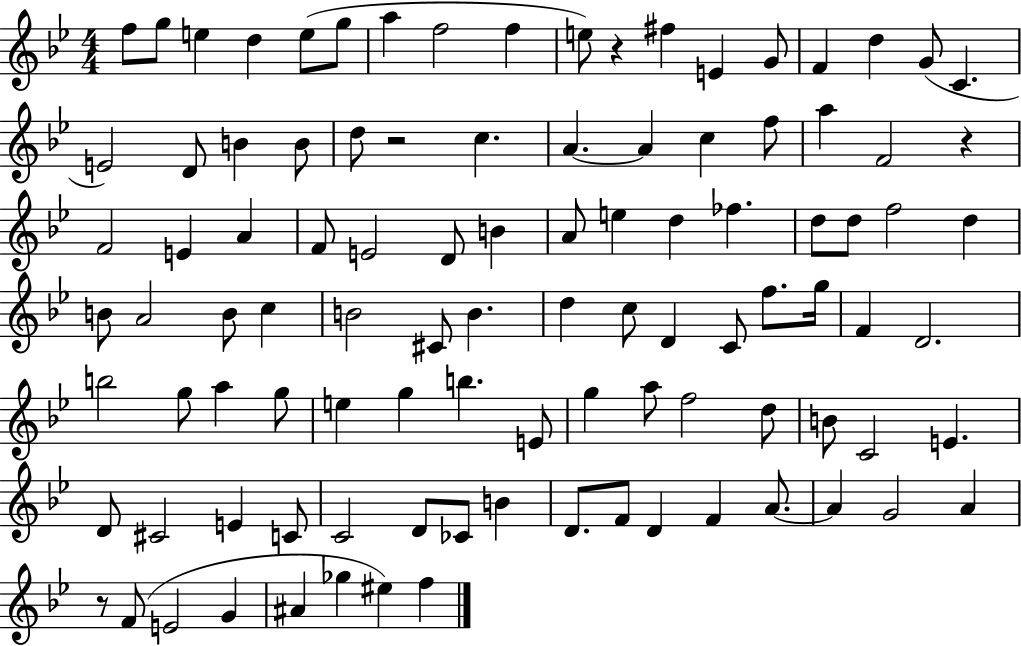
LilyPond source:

{
  \clef treble
  \numericTimeSignature
  \time 4/4
  \key bes \major
  f''8 g''8 e''4 d''4 e''8( g''8 | a''4 f''2 f''4 | e''8) r4 fis''4 e'4 g'8 | f'4 d''4 g'8( c'4. | \break e'2) d'8 b'4 b'8 | d''8 r2 c''4. | a'4.~ a'4 c''4 f''8 | a''4 f'2 r4 | \break f'2 e'4 a'4 | f'8 e'2 d'8 b'4 | a'8 e''4 d''4 fes''4. | d''8 d''8 f''2 d''4 | \break b'8 a'2 b'8 c''4 | b'2 cis'8 b'4. | d''4 c''8 d'4 c'8 f''8. g''16 | f'4 d'2. | \break b''2 g''8 a''4 g''8 | e''4 g''4 b''4. e'8 | g''4 a''8 f''2 d''8 | b'8 c'2 e'4. | \break d'8 cis'2 e'4 c'8 | c'2 d'8 ces'8 b'4 | d'8. f'8 d'4 f'4 a'8.~ | a'4 g'2 a'4 | \break r8 f'8( e'2 g'4 | ais'4 ges''4 eis''4) f''4 | \bar "|."
}